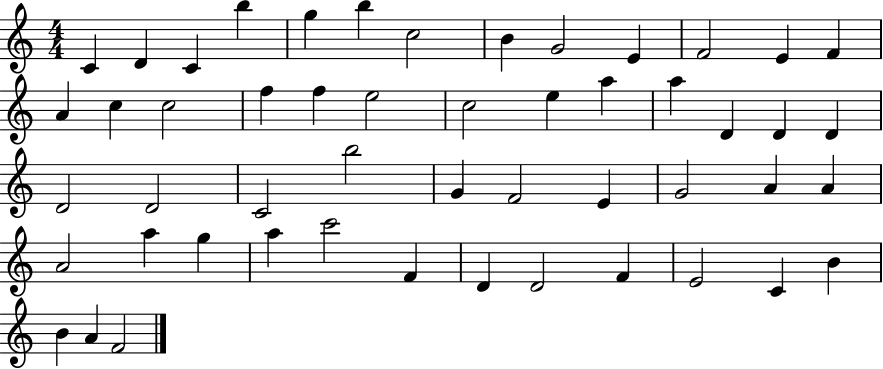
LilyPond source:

{
  \clef treble
  \numericTimeSignature
  \time 4/4
  \key c \major
  c'4 d'4 c'4 b''4 | g''4 b''4 c''2 | b'4 g'2 e'4 | f'2 e'4 f'4 | \break a'4 c''4 c''2 | f''4 f''4 e''2 | c''2 e''4 a''4 | a''4 d'4 d'4 d'4 | \break d'2 d'2 | c'2 b''2 | g'4 f'2 e'4 | g'2 a'4 a'4 | \break a'2 a''4 g''4 | a''4 c'''2 f'4 | d'4 d'2 f'4 | e'2 c'4 b'4 | \break b'4 a'4 f'2 | \bar "|."
}